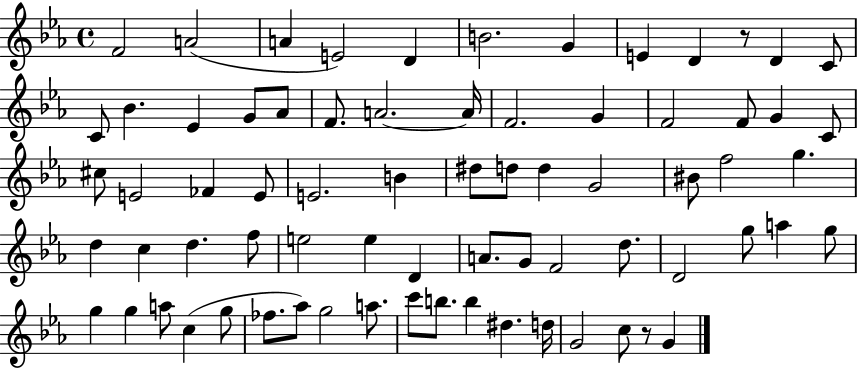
{
  \clef treble
  \time 4/4
  \defaultTimeSignature
  \key ees \major
  f'2 a'2( | a'4 e'2) d'4 | b'2. g'4 | e'4 d'4 r8 d'4 c'8 | \break c'8 bes'4. ees'4 g'8 aes'8 | f'8. a'2.~ a'16 | f'2. g'4 | f'2 f'8 g'4 c'8 | \break cis''8 e'2 fes'4 e'8 | e'2. b'4 | dis''8 d''8 d''4 g'2 | bis'8 f''2 g''4. | \break d''4 c''4 d''4. f''8 | e''2 e''4 d'4 | a'8. g'8 f'2 d''8. | d'2 g''8 a''4 g''8 | \break g''4 g''4 a''8 c''4( g''8 | fes''8. aes''8) g''2 a''8. | c'''8 b''8. b''4 dis''4. d''16 | g'2 c''8 r8 g'4 | \break \bar "|."
}